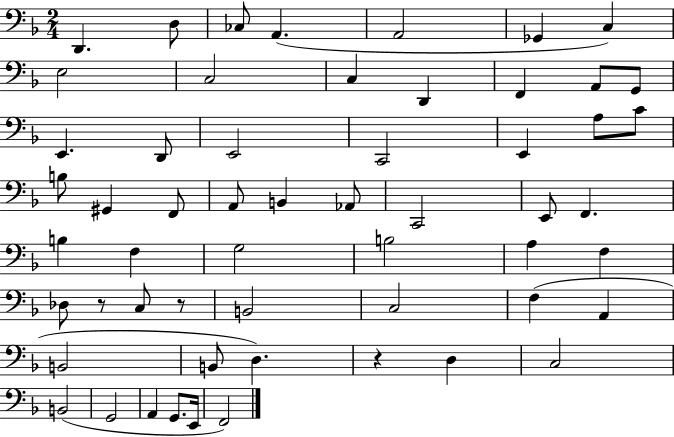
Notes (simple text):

D2/q. D3/e Cb3/e A2/q. A2/h Gb2/q C3/q E3/h C3/h C3/q D2/q F2/q A2/e G2/e E2/q. D2/e E2/h C2/h E2/q A3/e C4/e B3/e G#2/q F2/e A2/e B2/q Ab2/e C2/h E2/e F2/q. B3/q F3/q G3/h B3/h A3/q F3/q Db3/e R/e C3/e R/e B2/h C3/h F3/q A2/q B2/h B2/e D3/q. R/q D3/q C3/h B2/h G2/h A2/q G2/e. E2/s F2/h